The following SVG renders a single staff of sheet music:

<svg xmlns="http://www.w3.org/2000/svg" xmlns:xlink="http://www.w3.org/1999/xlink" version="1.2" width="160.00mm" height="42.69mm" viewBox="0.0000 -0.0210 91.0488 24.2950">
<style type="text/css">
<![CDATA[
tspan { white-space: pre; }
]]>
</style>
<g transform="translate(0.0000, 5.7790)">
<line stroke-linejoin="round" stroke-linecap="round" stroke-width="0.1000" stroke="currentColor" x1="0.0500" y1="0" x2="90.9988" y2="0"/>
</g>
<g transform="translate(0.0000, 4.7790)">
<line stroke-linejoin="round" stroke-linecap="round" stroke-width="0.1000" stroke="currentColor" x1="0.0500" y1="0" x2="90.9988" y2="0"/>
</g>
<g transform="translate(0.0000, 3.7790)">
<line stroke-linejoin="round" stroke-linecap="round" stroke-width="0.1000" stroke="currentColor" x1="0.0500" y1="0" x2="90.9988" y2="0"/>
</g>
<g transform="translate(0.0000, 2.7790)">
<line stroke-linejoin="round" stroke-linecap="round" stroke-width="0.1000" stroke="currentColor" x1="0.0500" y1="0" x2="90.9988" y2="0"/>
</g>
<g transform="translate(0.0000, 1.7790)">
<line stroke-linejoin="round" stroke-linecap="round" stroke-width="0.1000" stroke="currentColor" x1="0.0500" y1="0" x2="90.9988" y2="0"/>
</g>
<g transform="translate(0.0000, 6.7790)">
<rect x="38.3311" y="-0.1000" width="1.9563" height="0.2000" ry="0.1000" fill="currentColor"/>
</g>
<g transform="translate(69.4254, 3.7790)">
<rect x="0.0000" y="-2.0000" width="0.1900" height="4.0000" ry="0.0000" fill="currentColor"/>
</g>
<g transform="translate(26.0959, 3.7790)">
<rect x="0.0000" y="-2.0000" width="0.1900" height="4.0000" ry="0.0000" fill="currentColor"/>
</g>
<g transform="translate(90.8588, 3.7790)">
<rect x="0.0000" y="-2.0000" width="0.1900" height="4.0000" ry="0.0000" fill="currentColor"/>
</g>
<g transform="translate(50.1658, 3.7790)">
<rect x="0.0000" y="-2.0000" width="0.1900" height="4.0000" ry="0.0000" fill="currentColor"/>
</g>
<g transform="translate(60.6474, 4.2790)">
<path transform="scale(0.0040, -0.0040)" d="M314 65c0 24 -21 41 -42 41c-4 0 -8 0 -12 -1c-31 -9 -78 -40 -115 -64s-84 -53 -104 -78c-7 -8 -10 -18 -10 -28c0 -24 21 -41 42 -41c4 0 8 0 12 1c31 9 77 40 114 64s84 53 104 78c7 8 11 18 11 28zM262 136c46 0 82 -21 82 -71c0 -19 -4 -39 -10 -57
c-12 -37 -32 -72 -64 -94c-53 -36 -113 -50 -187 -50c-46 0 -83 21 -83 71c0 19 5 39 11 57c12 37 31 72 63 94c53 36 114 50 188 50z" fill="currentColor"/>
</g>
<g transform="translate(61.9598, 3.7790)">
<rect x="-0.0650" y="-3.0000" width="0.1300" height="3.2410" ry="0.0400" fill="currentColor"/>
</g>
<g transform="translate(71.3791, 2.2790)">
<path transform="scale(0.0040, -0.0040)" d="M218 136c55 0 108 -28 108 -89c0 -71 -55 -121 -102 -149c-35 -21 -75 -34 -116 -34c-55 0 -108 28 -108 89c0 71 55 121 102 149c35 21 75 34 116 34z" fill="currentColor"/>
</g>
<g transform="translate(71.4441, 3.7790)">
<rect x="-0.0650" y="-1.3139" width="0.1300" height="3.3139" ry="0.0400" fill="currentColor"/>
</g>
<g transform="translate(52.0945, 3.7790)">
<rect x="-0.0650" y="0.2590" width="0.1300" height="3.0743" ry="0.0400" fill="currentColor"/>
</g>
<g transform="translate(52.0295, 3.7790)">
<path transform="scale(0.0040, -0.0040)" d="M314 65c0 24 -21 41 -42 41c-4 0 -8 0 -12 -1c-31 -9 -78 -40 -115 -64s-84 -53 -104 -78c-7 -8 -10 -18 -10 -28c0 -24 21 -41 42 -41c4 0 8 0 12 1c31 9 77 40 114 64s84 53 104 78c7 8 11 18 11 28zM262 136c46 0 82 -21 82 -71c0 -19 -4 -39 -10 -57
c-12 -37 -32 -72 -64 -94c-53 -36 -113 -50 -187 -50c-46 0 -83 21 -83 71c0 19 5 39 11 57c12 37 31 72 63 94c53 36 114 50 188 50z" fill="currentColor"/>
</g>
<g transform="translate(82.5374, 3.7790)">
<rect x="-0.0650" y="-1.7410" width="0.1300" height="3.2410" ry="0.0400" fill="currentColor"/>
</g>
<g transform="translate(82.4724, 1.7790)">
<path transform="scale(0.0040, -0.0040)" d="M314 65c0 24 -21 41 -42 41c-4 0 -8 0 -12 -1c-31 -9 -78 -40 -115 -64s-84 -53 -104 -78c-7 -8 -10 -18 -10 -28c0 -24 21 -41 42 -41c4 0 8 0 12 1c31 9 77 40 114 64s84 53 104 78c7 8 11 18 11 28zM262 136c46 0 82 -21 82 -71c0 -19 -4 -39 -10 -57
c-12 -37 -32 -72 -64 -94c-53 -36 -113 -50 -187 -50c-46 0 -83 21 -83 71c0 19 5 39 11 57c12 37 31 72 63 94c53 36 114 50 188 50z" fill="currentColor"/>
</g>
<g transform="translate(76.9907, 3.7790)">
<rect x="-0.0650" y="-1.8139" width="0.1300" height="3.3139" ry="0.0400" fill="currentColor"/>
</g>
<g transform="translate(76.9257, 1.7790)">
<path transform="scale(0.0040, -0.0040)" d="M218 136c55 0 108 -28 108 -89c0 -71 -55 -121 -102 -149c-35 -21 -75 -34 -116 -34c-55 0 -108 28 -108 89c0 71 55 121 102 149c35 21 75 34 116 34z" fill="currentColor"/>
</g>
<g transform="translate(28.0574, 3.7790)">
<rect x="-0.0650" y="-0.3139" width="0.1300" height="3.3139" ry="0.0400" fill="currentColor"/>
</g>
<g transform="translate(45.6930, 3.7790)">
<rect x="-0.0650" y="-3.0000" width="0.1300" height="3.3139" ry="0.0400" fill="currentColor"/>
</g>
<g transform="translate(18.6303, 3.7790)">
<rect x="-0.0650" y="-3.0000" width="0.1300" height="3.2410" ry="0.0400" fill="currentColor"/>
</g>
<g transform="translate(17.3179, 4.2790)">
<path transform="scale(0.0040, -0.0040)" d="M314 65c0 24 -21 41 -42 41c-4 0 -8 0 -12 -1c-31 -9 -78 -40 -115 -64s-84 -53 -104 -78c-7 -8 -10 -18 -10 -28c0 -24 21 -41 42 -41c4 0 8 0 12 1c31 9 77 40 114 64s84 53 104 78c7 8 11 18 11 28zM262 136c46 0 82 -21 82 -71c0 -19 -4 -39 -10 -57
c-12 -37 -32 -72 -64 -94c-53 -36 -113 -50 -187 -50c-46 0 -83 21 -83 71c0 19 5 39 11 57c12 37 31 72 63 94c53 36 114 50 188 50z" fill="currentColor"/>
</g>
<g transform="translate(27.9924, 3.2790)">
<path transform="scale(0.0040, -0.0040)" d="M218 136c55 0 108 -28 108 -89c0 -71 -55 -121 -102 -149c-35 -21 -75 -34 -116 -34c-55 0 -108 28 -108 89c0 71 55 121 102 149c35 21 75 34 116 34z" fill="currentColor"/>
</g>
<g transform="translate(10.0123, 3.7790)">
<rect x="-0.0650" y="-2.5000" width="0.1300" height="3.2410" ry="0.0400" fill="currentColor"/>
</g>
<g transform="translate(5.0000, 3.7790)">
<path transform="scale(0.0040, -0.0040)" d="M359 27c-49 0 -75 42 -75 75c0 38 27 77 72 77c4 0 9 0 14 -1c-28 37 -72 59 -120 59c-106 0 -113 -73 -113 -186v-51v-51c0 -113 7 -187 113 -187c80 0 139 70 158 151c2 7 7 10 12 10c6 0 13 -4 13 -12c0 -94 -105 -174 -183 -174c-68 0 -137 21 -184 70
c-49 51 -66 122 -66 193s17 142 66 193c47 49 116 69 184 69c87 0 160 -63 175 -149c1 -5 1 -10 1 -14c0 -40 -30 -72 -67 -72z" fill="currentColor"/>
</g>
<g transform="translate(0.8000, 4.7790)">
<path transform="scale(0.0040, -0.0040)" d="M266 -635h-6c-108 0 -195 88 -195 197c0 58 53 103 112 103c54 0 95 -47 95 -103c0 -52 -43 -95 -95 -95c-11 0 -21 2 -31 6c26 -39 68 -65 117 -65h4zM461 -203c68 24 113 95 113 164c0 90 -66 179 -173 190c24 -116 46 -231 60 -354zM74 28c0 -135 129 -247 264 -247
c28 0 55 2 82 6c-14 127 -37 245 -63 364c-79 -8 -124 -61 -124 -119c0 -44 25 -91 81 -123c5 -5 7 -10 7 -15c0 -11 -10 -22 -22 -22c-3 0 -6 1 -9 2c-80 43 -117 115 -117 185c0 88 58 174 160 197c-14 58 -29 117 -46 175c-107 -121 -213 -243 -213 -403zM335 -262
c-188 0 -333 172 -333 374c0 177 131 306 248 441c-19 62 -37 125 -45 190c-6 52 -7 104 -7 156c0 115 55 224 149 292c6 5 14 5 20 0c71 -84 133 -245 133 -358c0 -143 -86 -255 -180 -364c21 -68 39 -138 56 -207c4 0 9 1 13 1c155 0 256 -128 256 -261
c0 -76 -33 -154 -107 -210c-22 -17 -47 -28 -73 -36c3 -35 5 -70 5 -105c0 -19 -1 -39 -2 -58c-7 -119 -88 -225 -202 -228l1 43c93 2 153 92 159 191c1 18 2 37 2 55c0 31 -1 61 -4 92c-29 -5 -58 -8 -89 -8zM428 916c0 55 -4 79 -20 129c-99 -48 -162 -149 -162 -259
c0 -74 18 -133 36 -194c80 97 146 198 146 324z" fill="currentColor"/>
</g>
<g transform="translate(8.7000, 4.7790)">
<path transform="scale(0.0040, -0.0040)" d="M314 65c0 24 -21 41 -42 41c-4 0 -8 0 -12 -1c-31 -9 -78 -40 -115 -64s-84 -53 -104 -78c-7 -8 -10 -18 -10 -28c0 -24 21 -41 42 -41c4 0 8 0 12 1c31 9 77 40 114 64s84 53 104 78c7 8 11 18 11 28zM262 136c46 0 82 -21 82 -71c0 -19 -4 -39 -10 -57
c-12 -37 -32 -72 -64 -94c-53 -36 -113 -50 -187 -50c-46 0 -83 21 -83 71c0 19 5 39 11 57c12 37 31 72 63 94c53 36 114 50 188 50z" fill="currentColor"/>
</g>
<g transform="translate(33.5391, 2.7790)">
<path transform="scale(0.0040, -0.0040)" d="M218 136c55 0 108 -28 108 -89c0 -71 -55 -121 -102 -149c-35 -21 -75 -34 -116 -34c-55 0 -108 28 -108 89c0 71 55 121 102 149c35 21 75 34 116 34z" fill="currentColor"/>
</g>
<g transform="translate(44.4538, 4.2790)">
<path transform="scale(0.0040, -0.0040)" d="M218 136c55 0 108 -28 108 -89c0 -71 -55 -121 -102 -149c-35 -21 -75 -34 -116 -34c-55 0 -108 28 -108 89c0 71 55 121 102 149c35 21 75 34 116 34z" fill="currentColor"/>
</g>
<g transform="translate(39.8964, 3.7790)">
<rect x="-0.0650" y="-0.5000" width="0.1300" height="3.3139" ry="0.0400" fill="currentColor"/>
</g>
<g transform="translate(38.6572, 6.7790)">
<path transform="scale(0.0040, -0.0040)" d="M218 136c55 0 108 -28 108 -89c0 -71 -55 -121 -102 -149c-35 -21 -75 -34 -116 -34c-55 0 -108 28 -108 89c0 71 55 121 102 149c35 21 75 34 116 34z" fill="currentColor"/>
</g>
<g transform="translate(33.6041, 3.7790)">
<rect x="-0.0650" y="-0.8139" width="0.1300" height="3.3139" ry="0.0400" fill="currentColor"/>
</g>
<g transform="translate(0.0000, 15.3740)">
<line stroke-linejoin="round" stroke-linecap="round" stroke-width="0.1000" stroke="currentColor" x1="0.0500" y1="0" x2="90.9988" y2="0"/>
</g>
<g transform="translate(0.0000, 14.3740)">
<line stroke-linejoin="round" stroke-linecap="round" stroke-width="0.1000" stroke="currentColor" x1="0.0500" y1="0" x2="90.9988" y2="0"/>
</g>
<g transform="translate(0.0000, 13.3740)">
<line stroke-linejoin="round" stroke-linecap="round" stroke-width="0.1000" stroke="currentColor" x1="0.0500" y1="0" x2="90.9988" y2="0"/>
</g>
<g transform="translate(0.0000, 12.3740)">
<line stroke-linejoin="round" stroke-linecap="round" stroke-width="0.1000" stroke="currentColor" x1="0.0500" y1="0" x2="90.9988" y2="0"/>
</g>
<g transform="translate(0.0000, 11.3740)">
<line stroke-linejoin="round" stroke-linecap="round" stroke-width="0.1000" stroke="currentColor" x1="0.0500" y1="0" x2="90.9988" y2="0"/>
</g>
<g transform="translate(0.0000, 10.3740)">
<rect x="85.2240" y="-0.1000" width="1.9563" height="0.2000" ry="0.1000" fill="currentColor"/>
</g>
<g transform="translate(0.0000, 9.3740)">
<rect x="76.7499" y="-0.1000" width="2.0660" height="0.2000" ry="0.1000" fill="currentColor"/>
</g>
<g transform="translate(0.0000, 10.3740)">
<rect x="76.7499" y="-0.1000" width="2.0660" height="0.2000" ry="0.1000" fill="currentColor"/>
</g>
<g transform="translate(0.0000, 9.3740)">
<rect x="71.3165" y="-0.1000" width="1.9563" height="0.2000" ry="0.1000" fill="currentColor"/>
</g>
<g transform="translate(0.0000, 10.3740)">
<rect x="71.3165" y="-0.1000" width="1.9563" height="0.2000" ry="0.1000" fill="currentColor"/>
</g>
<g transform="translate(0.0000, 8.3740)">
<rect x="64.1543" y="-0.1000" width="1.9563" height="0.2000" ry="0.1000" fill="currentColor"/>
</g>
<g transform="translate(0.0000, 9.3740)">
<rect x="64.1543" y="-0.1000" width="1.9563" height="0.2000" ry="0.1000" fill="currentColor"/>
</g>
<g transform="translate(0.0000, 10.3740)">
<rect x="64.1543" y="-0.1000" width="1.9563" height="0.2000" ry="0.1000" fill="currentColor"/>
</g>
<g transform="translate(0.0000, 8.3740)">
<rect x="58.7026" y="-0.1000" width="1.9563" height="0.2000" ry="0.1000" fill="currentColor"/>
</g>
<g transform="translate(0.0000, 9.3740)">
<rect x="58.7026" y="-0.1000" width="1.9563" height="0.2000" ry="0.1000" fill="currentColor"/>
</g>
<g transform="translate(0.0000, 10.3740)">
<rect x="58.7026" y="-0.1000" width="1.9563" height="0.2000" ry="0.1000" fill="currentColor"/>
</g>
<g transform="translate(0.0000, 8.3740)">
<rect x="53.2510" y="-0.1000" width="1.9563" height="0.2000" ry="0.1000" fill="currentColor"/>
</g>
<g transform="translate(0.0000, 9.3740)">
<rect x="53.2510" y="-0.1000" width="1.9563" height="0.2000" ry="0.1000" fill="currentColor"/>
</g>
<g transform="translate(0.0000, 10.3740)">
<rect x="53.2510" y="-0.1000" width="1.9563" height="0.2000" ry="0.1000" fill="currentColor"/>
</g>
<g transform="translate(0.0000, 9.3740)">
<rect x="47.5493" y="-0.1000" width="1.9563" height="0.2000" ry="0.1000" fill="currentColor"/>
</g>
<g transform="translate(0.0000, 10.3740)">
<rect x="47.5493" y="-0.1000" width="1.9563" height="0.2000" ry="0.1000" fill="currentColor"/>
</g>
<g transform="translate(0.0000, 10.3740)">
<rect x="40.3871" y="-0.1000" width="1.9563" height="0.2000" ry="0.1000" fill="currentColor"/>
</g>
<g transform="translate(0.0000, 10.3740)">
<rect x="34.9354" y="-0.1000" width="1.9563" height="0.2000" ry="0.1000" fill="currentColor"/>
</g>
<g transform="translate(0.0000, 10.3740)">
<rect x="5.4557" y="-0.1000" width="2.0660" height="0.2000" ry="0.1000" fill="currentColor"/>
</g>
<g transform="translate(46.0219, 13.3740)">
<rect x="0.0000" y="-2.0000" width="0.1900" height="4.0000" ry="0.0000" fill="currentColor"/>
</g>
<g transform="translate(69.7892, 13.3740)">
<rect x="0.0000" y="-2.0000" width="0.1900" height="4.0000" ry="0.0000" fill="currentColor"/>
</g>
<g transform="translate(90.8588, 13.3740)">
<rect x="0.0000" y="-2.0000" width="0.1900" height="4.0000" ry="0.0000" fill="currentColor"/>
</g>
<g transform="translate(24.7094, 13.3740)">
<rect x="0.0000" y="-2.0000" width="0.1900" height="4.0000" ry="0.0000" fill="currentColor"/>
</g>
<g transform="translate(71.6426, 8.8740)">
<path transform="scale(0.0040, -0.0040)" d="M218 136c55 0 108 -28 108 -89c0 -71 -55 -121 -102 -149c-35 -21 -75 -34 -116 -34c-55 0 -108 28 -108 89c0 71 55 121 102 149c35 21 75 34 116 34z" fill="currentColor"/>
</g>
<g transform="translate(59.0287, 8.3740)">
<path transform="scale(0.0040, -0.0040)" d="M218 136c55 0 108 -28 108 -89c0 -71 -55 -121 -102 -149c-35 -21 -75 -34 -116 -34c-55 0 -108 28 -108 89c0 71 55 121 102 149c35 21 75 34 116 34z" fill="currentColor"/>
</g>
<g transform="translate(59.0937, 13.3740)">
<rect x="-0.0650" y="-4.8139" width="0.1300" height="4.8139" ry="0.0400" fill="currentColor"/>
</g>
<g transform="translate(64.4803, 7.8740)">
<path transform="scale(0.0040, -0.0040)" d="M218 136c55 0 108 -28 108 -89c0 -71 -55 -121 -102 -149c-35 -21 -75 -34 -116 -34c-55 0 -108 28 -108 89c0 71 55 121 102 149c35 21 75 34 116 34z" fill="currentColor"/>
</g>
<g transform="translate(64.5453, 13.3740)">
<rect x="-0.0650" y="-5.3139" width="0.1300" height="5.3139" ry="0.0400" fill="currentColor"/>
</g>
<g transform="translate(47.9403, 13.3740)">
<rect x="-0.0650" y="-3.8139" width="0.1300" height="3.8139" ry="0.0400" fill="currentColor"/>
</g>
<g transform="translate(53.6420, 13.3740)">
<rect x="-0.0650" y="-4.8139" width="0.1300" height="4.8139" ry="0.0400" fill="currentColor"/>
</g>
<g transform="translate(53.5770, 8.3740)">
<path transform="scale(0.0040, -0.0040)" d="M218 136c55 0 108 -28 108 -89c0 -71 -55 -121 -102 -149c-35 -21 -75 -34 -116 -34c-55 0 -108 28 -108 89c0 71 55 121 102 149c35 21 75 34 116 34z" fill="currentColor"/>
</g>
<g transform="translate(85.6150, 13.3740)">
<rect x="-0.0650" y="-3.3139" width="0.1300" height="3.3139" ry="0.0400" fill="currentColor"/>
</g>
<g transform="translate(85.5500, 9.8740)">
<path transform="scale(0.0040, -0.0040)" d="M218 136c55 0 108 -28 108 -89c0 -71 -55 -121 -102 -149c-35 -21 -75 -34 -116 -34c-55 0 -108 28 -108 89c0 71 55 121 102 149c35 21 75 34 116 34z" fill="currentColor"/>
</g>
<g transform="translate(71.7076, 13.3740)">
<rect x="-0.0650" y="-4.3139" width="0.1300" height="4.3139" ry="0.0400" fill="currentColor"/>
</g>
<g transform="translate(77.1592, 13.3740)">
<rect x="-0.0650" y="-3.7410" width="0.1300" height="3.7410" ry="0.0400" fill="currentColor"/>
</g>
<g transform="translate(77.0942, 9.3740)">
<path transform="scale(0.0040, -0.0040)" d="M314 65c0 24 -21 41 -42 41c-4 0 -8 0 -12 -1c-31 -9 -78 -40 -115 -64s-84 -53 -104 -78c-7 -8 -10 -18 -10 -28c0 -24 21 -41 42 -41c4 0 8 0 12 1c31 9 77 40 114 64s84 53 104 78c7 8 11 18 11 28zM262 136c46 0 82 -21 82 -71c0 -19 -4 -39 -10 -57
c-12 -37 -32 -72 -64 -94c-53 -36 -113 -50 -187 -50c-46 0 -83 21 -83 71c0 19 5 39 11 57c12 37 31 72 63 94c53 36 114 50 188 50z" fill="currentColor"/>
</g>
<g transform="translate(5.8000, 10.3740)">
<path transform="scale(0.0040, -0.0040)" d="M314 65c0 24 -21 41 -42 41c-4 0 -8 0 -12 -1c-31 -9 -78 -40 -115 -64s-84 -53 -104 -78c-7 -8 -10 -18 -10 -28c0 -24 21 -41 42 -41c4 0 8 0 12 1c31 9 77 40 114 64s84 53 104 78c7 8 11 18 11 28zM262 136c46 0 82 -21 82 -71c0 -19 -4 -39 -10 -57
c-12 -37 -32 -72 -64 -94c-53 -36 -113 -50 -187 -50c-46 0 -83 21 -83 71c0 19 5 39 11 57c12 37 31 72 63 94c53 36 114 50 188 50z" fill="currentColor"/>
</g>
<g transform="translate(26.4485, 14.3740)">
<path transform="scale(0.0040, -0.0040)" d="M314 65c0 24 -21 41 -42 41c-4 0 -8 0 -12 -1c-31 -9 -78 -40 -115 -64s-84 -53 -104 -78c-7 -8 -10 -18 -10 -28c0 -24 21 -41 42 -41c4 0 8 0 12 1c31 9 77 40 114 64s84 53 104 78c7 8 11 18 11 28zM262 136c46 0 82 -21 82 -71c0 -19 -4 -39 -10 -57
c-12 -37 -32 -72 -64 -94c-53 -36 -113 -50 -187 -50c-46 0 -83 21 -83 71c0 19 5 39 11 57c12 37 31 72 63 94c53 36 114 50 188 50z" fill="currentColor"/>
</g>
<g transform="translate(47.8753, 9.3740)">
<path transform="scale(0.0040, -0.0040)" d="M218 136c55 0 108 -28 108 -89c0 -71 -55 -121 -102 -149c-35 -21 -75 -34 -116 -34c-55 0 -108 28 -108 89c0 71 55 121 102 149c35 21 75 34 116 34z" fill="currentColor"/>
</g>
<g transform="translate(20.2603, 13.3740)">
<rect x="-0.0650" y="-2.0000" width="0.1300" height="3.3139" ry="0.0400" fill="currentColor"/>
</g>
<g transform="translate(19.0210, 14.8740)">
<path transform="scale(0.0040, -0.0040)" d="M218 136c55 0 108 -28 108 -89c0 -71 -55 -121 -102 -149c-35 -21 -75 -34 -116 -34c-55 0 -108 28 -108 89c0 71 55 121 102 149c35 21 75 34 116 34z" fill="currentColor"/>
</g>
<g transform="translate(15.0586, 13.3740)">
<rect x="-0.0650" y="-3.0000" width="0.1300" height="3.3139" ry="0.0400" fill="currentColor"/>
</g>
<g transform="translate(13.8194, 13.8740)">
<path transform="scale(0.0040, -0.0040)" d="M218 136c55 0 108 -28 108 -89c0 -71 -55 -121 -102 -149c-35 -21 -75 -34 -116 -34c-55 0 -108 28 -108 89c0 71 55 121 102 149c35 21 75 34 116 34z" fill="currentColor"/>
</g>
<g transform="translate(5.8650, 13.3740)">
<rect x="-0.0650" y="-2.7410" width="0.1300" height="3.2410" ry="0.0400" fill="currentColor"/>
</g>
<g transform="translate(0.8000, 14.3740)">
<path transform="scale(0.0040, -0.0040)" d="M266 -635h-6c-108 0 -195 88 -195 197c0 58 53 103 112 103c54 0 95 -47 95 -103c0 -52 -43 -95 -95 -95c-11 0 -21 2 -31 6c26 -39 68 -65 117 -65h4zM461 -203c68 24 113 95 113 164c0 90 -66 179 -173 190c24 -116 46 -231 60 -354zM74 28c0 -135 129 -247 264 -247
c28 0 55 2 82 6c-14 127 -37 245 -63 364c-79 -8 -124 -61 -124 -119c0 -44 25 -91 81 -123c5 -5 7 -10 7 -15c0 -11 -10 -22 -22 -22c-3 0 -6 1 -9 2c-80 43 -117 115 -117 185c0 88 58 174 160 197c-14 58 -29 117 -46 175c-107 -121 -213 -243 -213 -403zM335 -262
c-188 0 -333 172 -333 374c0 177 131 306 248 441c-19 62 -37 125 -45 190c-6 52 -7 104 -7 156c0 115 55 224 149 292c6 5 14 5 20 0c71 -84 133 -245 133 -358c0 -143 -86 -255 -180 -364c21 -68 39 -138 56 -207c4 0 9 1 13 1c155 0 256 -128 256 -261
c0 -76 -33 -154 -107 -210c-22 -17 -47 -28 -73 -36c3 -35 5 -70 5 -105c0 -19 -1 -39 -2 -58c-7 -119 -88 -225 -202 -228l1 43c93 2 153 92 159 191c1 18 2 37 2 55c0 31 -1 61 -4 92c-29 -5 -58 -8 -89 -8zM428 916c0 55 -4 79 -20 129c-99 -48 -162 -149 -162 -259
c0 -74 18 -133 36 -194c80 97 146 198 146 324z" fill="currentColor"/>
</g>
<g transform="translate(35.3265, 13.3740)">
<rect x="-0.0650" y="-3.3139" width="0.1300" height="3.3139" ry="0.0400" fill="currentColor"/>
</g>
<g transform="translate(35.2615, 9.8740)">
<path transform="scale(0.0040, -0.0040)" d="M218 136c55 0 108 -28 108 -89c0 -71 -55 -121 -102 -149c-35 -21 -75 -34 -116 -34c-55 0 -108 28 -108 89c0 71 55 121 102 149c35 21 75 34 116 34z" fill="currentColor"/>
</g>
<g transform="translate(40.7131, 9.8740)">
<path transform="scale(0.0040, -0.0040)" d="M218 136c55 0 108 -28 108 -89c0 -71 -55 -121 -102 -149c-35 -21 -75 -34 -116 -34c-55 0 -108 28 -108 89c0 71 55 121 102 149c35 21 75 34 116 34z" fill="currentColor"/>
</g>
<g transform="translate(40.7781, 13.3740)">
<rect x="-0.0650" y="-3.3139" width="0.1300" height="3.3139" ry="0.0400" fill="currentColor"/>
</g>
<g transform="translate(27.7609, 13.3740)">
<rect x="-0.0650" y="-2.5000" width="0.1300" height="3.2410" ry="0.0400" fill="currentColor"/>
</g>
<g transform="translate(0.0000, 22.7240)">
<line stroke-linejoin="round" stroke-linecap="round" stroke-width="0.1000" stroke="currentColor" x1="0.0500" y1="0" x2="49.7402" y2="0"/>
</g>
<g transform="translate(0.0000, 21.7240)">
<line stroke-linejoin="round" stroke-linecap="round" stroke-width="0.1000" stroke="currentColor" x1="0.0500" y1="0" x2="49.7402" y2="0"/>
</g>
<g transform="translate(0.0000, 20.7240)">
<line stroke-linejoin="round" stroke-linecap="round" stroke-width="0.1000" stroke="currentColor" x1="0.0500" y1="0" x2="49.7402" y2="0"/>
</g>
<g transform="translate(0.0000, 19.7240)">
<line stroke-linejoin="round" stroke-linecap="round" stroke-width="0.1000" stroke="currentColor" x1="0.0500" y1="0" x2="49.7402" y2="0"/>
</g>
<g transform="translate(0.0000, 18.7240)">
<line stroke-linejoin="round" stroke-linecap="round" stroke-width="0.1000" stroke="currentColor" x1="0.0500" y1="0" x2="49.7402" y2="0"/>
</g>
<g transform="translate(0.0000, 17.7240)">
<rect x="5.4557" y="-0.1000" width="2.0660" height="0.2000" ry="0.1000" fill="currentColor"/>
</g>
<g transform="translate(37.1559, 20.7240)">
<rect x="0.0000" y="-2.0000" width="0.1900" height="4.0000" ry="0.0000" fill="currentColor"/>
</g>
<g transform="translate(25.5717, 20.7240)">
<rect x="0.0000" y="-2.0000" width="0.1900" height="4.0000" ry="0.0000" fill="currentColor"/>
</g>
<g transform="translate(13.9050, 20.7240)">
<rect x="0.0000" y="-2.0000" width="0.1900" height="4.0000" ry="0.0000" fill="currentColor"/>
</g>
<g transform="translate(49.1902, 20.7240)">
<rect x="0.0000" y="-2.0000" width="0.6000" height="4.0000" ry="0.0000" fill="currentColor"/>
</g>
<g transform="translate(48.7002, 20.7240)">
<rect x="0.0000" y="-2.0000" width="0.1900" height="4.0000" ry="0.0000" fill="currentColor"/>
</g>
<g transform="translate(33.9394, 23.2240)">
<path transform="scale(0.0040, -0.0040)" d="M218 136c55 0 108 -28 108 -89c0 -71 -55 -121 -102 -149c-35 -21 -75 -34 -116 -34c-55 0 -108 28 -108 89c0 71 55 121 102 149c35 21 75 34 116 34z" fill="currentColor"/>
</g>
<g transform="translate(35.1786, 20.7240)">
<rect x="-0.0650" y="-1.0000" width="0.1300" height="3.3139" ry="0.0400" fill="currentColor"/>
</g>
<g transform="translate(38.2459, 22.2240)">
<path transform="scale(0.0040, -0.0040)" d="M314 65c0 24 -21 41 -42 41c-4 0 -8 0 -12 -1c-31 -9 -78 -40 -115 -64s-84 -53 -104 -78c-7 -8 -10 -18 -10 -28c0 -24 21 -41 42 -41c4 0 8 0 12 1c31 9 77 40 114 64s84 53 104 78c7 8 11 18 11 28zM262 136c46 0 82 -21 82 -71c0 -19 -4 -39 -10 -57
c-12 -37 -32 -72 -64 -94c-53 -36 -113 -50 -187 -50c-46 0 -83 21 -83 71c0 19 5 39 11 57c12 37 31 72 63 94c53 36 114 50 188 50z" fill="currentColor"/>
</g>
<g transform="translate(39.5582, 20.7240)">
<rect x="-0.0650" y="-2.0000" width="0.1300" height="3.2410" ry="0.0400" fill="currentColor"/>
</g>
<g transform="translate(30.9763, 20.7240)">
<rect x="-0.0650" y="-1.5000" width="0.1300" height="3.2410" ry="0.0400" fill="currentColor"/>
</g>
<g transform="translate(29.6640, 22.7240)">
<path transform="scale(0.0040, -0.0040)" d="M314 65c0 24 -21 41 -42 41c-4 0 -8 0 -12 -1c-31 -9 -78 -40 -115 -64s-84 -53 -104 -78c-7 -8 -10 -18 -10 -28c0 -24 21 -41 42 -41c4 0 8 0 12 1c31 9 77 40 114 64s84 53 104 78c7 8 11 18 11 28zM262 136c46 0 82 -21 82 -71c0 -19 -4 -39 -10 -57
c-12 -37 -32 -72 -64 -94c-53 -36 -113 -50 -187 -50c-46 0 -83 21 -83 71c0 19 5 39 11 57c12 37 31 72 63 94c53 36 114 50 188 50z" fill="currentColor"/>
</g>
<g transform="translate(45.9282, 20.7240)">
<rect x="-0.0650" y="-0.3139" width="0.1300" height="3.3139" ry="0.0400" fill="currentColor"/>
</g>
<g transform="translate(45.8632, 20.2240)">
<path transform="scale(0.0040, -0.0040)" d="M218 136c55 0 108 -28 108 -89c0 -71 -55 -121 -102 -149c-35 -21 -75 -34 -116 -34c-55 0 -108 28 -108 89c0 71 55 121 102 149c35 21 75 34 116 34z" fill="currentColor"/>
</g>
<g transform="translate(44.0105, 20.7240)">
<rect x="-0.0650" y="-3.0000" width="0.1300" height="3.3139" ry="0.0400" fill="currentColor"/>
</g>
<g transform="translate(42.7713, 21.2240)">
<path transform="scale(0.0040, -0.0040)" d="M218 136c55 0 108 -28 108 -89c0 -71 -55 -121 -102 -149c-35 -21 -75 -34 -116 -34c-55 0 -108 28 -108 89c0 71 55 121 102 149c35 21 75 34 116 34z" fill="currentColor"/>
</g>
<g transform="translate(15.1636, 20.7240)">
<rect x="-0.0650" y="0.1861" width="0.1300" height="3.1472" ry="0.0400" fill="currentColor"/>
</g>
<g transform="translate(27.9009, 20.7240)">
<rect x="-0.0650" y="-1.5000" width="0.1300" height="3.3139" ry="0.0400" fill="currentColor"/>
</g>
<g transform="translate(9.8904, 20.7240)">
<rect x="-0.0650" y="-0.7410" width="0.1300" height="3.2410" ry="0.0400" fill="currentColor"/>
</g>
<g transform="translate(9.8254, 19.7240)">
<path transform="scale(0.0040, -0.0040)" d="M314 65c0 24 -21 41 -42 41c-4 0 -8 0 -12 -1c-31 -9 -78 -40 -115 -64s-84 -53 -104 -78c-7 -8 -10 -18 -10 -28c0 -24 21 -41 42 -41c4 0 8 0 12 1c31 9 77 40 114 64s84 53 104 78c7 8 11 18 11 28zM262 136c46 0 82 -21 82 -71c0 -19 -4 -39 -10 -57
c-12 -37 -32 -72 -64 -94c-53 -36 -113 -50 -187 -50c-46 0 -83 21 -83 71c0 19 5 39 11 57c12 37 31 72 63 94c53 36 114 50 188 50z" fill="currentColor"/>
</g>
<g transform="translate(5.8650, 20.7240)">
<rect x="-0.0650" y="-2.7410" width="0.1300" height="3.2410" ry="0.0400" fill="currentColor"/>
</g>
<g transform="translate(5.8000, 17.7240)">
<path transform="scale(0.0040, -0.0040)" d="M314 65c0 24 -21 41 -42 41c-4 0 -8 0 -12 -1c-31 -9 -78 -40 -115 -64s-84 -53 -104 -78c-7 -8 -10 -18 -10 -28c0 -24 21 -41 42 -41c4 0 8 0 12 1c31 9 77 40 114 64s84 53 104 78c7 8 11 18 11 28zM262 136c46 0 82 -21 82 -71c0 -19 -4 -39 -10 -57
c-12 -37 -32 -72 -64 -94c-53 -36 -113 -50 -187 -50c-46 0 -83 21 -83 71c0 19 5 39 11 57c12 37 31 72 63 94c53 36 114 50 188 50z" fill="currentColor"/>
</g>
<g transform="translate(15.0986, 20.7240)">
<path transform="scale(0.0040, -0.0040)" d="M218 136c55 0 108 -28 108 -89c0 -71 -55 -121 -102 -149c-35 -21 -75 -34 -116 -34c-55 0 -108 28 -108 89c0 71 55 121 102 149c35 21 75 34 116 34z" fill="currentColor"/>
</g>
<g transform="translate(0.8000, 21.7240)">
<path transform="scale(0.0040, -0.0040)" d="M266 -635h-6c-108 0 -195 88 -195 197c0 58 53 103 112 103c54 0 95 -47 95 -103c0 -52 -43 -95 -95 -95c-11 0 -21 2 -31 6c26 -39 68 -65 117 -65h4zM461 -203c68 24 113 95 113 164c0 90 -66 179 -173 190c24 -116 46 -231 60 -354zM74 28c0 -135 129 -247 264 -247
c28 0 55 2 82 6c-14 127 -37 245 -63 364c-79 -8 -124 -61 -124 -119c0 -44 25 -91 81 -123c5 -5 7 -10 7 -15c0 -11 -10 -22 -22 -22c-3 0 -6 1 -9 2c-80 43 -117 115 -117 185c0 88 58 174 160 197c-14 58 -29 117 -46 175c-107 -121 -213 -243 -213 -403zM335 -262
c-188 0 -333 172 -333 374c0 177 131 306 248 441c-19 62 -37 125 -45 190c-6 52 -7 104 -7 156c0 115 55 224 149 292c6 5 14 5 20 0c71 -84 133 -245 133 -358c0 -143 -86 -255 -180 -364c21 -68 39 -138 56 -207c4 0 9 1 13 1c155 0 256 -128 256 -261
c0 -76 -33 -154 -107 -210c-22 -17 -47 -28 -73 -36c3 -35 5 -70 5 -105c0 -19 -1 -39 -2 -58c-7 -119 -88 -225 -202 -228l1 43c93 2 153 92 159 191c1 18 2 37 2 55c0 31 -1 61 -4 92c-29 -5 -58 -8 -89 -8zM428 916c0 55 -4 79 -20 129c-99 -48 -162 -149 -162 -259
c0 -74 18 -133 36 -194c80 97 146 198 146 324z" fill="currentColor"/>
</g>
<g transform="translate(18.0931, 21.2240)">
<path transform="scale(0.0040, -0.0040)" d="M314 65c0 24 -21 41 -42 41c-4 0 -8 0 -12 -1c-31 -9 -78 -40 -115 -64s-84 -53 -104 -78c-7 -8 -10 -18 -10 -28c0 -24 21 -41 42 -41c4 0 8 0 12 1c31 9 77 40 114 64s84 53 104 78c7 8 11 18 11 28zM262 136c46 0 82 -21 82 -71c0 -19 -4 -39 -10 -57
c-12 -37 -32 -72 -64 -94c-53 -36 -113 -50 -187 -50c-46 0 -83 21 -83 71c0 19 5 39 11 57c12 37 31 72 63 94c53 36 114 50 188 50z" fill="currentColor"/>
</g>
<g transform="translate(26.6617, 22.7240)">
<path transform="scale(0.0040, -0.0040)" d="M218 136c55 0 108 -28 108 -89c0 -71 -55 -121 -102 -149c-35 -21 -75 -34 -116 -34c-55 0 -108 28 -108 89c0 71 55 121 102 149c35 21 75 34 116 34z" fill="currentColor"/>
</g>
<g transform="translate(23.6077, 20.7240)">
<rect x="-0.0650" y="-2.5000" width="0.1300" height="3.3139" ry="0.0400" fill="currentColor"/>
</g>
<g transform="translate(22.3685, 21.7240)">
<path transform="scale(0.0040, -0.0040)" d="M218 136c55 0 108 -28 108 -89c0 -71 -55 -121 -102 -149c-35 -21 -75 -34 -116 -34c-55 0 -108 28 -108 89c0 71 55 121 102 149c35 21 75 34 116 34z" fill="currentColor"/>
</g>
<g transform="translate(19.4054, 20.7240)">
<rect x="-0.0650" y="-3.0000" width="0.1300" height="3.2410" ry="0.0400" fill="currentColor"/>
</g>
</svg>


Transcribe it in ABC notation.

X:1
T:
M:C
L:1/8
K:C
G4 A4 | c2 d2 C2 A2 | B4 A4 | e2 f2 f4 |
a4 A2 F2 | G4 b2 b2 | c'2 e'2 e'2 f'2 | d'2 c'4 b2 |
a4 d4 | B2 A4 G2 | E2 E4 D2 | F4 A2 c2 |]